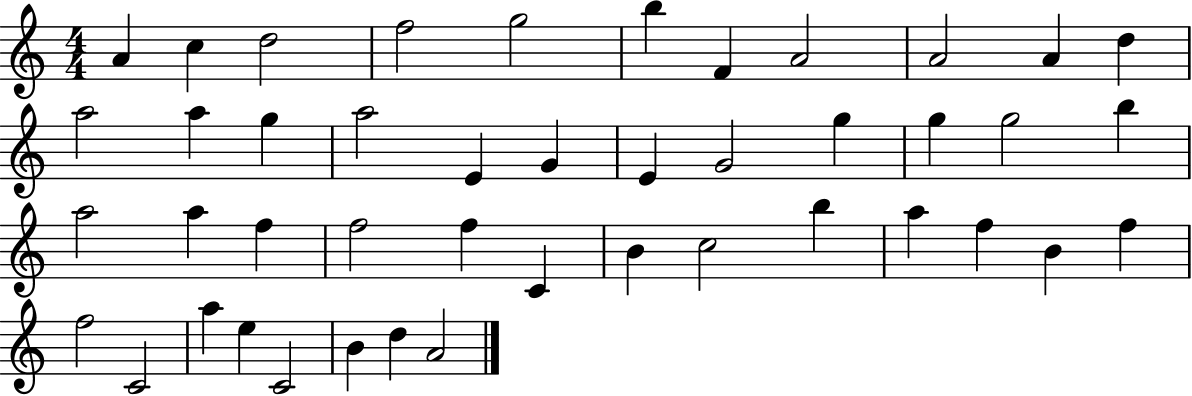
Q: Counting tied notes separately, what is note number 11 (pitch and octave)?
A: D5